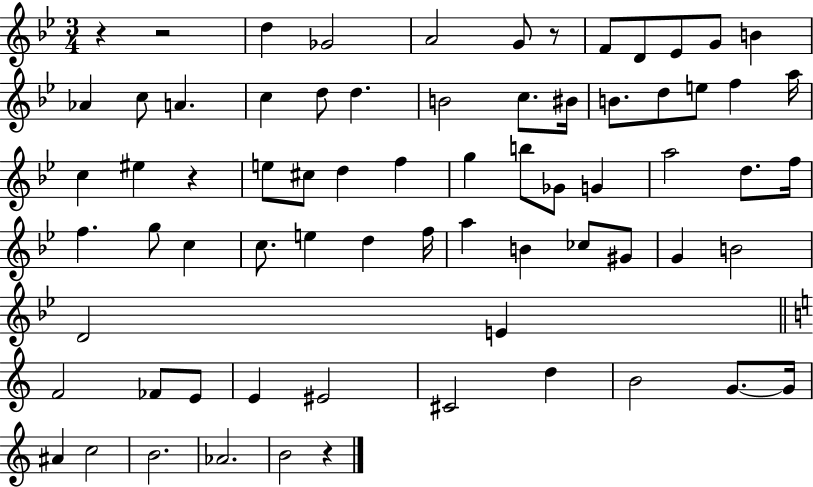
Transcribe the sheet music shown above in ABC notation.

X:1
T:
M:3/4
L:1/8
K:Bb
z2 z4 | d2 _G4 | A4 G z | F D E G =B2 |
_A2 c =A3 | c2 d d3 | =B4 c3/2 ^B/2 | =B3/2 d =e f2 a/2 |
c2 ^e2 z2 | =e ^c d2 f2 | g2 =b _G =G2 | a4 d3/2 f/2 |
f3 g c2 | c3/2 =e2 d2 f/2 | a2 =B2 _c ^G | G2 =B4 |
D4 =E2 ||
K:C
F4 _F E | E2 ^E4 | ^C4 d2 | B4 G3/2- G/2 |
^A2 c4 | B6 | _A6 | B4 z2 |]